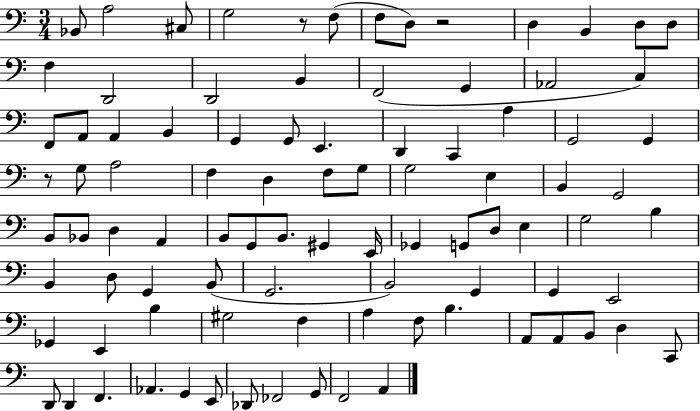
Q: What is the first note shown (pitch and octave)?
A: Bb2